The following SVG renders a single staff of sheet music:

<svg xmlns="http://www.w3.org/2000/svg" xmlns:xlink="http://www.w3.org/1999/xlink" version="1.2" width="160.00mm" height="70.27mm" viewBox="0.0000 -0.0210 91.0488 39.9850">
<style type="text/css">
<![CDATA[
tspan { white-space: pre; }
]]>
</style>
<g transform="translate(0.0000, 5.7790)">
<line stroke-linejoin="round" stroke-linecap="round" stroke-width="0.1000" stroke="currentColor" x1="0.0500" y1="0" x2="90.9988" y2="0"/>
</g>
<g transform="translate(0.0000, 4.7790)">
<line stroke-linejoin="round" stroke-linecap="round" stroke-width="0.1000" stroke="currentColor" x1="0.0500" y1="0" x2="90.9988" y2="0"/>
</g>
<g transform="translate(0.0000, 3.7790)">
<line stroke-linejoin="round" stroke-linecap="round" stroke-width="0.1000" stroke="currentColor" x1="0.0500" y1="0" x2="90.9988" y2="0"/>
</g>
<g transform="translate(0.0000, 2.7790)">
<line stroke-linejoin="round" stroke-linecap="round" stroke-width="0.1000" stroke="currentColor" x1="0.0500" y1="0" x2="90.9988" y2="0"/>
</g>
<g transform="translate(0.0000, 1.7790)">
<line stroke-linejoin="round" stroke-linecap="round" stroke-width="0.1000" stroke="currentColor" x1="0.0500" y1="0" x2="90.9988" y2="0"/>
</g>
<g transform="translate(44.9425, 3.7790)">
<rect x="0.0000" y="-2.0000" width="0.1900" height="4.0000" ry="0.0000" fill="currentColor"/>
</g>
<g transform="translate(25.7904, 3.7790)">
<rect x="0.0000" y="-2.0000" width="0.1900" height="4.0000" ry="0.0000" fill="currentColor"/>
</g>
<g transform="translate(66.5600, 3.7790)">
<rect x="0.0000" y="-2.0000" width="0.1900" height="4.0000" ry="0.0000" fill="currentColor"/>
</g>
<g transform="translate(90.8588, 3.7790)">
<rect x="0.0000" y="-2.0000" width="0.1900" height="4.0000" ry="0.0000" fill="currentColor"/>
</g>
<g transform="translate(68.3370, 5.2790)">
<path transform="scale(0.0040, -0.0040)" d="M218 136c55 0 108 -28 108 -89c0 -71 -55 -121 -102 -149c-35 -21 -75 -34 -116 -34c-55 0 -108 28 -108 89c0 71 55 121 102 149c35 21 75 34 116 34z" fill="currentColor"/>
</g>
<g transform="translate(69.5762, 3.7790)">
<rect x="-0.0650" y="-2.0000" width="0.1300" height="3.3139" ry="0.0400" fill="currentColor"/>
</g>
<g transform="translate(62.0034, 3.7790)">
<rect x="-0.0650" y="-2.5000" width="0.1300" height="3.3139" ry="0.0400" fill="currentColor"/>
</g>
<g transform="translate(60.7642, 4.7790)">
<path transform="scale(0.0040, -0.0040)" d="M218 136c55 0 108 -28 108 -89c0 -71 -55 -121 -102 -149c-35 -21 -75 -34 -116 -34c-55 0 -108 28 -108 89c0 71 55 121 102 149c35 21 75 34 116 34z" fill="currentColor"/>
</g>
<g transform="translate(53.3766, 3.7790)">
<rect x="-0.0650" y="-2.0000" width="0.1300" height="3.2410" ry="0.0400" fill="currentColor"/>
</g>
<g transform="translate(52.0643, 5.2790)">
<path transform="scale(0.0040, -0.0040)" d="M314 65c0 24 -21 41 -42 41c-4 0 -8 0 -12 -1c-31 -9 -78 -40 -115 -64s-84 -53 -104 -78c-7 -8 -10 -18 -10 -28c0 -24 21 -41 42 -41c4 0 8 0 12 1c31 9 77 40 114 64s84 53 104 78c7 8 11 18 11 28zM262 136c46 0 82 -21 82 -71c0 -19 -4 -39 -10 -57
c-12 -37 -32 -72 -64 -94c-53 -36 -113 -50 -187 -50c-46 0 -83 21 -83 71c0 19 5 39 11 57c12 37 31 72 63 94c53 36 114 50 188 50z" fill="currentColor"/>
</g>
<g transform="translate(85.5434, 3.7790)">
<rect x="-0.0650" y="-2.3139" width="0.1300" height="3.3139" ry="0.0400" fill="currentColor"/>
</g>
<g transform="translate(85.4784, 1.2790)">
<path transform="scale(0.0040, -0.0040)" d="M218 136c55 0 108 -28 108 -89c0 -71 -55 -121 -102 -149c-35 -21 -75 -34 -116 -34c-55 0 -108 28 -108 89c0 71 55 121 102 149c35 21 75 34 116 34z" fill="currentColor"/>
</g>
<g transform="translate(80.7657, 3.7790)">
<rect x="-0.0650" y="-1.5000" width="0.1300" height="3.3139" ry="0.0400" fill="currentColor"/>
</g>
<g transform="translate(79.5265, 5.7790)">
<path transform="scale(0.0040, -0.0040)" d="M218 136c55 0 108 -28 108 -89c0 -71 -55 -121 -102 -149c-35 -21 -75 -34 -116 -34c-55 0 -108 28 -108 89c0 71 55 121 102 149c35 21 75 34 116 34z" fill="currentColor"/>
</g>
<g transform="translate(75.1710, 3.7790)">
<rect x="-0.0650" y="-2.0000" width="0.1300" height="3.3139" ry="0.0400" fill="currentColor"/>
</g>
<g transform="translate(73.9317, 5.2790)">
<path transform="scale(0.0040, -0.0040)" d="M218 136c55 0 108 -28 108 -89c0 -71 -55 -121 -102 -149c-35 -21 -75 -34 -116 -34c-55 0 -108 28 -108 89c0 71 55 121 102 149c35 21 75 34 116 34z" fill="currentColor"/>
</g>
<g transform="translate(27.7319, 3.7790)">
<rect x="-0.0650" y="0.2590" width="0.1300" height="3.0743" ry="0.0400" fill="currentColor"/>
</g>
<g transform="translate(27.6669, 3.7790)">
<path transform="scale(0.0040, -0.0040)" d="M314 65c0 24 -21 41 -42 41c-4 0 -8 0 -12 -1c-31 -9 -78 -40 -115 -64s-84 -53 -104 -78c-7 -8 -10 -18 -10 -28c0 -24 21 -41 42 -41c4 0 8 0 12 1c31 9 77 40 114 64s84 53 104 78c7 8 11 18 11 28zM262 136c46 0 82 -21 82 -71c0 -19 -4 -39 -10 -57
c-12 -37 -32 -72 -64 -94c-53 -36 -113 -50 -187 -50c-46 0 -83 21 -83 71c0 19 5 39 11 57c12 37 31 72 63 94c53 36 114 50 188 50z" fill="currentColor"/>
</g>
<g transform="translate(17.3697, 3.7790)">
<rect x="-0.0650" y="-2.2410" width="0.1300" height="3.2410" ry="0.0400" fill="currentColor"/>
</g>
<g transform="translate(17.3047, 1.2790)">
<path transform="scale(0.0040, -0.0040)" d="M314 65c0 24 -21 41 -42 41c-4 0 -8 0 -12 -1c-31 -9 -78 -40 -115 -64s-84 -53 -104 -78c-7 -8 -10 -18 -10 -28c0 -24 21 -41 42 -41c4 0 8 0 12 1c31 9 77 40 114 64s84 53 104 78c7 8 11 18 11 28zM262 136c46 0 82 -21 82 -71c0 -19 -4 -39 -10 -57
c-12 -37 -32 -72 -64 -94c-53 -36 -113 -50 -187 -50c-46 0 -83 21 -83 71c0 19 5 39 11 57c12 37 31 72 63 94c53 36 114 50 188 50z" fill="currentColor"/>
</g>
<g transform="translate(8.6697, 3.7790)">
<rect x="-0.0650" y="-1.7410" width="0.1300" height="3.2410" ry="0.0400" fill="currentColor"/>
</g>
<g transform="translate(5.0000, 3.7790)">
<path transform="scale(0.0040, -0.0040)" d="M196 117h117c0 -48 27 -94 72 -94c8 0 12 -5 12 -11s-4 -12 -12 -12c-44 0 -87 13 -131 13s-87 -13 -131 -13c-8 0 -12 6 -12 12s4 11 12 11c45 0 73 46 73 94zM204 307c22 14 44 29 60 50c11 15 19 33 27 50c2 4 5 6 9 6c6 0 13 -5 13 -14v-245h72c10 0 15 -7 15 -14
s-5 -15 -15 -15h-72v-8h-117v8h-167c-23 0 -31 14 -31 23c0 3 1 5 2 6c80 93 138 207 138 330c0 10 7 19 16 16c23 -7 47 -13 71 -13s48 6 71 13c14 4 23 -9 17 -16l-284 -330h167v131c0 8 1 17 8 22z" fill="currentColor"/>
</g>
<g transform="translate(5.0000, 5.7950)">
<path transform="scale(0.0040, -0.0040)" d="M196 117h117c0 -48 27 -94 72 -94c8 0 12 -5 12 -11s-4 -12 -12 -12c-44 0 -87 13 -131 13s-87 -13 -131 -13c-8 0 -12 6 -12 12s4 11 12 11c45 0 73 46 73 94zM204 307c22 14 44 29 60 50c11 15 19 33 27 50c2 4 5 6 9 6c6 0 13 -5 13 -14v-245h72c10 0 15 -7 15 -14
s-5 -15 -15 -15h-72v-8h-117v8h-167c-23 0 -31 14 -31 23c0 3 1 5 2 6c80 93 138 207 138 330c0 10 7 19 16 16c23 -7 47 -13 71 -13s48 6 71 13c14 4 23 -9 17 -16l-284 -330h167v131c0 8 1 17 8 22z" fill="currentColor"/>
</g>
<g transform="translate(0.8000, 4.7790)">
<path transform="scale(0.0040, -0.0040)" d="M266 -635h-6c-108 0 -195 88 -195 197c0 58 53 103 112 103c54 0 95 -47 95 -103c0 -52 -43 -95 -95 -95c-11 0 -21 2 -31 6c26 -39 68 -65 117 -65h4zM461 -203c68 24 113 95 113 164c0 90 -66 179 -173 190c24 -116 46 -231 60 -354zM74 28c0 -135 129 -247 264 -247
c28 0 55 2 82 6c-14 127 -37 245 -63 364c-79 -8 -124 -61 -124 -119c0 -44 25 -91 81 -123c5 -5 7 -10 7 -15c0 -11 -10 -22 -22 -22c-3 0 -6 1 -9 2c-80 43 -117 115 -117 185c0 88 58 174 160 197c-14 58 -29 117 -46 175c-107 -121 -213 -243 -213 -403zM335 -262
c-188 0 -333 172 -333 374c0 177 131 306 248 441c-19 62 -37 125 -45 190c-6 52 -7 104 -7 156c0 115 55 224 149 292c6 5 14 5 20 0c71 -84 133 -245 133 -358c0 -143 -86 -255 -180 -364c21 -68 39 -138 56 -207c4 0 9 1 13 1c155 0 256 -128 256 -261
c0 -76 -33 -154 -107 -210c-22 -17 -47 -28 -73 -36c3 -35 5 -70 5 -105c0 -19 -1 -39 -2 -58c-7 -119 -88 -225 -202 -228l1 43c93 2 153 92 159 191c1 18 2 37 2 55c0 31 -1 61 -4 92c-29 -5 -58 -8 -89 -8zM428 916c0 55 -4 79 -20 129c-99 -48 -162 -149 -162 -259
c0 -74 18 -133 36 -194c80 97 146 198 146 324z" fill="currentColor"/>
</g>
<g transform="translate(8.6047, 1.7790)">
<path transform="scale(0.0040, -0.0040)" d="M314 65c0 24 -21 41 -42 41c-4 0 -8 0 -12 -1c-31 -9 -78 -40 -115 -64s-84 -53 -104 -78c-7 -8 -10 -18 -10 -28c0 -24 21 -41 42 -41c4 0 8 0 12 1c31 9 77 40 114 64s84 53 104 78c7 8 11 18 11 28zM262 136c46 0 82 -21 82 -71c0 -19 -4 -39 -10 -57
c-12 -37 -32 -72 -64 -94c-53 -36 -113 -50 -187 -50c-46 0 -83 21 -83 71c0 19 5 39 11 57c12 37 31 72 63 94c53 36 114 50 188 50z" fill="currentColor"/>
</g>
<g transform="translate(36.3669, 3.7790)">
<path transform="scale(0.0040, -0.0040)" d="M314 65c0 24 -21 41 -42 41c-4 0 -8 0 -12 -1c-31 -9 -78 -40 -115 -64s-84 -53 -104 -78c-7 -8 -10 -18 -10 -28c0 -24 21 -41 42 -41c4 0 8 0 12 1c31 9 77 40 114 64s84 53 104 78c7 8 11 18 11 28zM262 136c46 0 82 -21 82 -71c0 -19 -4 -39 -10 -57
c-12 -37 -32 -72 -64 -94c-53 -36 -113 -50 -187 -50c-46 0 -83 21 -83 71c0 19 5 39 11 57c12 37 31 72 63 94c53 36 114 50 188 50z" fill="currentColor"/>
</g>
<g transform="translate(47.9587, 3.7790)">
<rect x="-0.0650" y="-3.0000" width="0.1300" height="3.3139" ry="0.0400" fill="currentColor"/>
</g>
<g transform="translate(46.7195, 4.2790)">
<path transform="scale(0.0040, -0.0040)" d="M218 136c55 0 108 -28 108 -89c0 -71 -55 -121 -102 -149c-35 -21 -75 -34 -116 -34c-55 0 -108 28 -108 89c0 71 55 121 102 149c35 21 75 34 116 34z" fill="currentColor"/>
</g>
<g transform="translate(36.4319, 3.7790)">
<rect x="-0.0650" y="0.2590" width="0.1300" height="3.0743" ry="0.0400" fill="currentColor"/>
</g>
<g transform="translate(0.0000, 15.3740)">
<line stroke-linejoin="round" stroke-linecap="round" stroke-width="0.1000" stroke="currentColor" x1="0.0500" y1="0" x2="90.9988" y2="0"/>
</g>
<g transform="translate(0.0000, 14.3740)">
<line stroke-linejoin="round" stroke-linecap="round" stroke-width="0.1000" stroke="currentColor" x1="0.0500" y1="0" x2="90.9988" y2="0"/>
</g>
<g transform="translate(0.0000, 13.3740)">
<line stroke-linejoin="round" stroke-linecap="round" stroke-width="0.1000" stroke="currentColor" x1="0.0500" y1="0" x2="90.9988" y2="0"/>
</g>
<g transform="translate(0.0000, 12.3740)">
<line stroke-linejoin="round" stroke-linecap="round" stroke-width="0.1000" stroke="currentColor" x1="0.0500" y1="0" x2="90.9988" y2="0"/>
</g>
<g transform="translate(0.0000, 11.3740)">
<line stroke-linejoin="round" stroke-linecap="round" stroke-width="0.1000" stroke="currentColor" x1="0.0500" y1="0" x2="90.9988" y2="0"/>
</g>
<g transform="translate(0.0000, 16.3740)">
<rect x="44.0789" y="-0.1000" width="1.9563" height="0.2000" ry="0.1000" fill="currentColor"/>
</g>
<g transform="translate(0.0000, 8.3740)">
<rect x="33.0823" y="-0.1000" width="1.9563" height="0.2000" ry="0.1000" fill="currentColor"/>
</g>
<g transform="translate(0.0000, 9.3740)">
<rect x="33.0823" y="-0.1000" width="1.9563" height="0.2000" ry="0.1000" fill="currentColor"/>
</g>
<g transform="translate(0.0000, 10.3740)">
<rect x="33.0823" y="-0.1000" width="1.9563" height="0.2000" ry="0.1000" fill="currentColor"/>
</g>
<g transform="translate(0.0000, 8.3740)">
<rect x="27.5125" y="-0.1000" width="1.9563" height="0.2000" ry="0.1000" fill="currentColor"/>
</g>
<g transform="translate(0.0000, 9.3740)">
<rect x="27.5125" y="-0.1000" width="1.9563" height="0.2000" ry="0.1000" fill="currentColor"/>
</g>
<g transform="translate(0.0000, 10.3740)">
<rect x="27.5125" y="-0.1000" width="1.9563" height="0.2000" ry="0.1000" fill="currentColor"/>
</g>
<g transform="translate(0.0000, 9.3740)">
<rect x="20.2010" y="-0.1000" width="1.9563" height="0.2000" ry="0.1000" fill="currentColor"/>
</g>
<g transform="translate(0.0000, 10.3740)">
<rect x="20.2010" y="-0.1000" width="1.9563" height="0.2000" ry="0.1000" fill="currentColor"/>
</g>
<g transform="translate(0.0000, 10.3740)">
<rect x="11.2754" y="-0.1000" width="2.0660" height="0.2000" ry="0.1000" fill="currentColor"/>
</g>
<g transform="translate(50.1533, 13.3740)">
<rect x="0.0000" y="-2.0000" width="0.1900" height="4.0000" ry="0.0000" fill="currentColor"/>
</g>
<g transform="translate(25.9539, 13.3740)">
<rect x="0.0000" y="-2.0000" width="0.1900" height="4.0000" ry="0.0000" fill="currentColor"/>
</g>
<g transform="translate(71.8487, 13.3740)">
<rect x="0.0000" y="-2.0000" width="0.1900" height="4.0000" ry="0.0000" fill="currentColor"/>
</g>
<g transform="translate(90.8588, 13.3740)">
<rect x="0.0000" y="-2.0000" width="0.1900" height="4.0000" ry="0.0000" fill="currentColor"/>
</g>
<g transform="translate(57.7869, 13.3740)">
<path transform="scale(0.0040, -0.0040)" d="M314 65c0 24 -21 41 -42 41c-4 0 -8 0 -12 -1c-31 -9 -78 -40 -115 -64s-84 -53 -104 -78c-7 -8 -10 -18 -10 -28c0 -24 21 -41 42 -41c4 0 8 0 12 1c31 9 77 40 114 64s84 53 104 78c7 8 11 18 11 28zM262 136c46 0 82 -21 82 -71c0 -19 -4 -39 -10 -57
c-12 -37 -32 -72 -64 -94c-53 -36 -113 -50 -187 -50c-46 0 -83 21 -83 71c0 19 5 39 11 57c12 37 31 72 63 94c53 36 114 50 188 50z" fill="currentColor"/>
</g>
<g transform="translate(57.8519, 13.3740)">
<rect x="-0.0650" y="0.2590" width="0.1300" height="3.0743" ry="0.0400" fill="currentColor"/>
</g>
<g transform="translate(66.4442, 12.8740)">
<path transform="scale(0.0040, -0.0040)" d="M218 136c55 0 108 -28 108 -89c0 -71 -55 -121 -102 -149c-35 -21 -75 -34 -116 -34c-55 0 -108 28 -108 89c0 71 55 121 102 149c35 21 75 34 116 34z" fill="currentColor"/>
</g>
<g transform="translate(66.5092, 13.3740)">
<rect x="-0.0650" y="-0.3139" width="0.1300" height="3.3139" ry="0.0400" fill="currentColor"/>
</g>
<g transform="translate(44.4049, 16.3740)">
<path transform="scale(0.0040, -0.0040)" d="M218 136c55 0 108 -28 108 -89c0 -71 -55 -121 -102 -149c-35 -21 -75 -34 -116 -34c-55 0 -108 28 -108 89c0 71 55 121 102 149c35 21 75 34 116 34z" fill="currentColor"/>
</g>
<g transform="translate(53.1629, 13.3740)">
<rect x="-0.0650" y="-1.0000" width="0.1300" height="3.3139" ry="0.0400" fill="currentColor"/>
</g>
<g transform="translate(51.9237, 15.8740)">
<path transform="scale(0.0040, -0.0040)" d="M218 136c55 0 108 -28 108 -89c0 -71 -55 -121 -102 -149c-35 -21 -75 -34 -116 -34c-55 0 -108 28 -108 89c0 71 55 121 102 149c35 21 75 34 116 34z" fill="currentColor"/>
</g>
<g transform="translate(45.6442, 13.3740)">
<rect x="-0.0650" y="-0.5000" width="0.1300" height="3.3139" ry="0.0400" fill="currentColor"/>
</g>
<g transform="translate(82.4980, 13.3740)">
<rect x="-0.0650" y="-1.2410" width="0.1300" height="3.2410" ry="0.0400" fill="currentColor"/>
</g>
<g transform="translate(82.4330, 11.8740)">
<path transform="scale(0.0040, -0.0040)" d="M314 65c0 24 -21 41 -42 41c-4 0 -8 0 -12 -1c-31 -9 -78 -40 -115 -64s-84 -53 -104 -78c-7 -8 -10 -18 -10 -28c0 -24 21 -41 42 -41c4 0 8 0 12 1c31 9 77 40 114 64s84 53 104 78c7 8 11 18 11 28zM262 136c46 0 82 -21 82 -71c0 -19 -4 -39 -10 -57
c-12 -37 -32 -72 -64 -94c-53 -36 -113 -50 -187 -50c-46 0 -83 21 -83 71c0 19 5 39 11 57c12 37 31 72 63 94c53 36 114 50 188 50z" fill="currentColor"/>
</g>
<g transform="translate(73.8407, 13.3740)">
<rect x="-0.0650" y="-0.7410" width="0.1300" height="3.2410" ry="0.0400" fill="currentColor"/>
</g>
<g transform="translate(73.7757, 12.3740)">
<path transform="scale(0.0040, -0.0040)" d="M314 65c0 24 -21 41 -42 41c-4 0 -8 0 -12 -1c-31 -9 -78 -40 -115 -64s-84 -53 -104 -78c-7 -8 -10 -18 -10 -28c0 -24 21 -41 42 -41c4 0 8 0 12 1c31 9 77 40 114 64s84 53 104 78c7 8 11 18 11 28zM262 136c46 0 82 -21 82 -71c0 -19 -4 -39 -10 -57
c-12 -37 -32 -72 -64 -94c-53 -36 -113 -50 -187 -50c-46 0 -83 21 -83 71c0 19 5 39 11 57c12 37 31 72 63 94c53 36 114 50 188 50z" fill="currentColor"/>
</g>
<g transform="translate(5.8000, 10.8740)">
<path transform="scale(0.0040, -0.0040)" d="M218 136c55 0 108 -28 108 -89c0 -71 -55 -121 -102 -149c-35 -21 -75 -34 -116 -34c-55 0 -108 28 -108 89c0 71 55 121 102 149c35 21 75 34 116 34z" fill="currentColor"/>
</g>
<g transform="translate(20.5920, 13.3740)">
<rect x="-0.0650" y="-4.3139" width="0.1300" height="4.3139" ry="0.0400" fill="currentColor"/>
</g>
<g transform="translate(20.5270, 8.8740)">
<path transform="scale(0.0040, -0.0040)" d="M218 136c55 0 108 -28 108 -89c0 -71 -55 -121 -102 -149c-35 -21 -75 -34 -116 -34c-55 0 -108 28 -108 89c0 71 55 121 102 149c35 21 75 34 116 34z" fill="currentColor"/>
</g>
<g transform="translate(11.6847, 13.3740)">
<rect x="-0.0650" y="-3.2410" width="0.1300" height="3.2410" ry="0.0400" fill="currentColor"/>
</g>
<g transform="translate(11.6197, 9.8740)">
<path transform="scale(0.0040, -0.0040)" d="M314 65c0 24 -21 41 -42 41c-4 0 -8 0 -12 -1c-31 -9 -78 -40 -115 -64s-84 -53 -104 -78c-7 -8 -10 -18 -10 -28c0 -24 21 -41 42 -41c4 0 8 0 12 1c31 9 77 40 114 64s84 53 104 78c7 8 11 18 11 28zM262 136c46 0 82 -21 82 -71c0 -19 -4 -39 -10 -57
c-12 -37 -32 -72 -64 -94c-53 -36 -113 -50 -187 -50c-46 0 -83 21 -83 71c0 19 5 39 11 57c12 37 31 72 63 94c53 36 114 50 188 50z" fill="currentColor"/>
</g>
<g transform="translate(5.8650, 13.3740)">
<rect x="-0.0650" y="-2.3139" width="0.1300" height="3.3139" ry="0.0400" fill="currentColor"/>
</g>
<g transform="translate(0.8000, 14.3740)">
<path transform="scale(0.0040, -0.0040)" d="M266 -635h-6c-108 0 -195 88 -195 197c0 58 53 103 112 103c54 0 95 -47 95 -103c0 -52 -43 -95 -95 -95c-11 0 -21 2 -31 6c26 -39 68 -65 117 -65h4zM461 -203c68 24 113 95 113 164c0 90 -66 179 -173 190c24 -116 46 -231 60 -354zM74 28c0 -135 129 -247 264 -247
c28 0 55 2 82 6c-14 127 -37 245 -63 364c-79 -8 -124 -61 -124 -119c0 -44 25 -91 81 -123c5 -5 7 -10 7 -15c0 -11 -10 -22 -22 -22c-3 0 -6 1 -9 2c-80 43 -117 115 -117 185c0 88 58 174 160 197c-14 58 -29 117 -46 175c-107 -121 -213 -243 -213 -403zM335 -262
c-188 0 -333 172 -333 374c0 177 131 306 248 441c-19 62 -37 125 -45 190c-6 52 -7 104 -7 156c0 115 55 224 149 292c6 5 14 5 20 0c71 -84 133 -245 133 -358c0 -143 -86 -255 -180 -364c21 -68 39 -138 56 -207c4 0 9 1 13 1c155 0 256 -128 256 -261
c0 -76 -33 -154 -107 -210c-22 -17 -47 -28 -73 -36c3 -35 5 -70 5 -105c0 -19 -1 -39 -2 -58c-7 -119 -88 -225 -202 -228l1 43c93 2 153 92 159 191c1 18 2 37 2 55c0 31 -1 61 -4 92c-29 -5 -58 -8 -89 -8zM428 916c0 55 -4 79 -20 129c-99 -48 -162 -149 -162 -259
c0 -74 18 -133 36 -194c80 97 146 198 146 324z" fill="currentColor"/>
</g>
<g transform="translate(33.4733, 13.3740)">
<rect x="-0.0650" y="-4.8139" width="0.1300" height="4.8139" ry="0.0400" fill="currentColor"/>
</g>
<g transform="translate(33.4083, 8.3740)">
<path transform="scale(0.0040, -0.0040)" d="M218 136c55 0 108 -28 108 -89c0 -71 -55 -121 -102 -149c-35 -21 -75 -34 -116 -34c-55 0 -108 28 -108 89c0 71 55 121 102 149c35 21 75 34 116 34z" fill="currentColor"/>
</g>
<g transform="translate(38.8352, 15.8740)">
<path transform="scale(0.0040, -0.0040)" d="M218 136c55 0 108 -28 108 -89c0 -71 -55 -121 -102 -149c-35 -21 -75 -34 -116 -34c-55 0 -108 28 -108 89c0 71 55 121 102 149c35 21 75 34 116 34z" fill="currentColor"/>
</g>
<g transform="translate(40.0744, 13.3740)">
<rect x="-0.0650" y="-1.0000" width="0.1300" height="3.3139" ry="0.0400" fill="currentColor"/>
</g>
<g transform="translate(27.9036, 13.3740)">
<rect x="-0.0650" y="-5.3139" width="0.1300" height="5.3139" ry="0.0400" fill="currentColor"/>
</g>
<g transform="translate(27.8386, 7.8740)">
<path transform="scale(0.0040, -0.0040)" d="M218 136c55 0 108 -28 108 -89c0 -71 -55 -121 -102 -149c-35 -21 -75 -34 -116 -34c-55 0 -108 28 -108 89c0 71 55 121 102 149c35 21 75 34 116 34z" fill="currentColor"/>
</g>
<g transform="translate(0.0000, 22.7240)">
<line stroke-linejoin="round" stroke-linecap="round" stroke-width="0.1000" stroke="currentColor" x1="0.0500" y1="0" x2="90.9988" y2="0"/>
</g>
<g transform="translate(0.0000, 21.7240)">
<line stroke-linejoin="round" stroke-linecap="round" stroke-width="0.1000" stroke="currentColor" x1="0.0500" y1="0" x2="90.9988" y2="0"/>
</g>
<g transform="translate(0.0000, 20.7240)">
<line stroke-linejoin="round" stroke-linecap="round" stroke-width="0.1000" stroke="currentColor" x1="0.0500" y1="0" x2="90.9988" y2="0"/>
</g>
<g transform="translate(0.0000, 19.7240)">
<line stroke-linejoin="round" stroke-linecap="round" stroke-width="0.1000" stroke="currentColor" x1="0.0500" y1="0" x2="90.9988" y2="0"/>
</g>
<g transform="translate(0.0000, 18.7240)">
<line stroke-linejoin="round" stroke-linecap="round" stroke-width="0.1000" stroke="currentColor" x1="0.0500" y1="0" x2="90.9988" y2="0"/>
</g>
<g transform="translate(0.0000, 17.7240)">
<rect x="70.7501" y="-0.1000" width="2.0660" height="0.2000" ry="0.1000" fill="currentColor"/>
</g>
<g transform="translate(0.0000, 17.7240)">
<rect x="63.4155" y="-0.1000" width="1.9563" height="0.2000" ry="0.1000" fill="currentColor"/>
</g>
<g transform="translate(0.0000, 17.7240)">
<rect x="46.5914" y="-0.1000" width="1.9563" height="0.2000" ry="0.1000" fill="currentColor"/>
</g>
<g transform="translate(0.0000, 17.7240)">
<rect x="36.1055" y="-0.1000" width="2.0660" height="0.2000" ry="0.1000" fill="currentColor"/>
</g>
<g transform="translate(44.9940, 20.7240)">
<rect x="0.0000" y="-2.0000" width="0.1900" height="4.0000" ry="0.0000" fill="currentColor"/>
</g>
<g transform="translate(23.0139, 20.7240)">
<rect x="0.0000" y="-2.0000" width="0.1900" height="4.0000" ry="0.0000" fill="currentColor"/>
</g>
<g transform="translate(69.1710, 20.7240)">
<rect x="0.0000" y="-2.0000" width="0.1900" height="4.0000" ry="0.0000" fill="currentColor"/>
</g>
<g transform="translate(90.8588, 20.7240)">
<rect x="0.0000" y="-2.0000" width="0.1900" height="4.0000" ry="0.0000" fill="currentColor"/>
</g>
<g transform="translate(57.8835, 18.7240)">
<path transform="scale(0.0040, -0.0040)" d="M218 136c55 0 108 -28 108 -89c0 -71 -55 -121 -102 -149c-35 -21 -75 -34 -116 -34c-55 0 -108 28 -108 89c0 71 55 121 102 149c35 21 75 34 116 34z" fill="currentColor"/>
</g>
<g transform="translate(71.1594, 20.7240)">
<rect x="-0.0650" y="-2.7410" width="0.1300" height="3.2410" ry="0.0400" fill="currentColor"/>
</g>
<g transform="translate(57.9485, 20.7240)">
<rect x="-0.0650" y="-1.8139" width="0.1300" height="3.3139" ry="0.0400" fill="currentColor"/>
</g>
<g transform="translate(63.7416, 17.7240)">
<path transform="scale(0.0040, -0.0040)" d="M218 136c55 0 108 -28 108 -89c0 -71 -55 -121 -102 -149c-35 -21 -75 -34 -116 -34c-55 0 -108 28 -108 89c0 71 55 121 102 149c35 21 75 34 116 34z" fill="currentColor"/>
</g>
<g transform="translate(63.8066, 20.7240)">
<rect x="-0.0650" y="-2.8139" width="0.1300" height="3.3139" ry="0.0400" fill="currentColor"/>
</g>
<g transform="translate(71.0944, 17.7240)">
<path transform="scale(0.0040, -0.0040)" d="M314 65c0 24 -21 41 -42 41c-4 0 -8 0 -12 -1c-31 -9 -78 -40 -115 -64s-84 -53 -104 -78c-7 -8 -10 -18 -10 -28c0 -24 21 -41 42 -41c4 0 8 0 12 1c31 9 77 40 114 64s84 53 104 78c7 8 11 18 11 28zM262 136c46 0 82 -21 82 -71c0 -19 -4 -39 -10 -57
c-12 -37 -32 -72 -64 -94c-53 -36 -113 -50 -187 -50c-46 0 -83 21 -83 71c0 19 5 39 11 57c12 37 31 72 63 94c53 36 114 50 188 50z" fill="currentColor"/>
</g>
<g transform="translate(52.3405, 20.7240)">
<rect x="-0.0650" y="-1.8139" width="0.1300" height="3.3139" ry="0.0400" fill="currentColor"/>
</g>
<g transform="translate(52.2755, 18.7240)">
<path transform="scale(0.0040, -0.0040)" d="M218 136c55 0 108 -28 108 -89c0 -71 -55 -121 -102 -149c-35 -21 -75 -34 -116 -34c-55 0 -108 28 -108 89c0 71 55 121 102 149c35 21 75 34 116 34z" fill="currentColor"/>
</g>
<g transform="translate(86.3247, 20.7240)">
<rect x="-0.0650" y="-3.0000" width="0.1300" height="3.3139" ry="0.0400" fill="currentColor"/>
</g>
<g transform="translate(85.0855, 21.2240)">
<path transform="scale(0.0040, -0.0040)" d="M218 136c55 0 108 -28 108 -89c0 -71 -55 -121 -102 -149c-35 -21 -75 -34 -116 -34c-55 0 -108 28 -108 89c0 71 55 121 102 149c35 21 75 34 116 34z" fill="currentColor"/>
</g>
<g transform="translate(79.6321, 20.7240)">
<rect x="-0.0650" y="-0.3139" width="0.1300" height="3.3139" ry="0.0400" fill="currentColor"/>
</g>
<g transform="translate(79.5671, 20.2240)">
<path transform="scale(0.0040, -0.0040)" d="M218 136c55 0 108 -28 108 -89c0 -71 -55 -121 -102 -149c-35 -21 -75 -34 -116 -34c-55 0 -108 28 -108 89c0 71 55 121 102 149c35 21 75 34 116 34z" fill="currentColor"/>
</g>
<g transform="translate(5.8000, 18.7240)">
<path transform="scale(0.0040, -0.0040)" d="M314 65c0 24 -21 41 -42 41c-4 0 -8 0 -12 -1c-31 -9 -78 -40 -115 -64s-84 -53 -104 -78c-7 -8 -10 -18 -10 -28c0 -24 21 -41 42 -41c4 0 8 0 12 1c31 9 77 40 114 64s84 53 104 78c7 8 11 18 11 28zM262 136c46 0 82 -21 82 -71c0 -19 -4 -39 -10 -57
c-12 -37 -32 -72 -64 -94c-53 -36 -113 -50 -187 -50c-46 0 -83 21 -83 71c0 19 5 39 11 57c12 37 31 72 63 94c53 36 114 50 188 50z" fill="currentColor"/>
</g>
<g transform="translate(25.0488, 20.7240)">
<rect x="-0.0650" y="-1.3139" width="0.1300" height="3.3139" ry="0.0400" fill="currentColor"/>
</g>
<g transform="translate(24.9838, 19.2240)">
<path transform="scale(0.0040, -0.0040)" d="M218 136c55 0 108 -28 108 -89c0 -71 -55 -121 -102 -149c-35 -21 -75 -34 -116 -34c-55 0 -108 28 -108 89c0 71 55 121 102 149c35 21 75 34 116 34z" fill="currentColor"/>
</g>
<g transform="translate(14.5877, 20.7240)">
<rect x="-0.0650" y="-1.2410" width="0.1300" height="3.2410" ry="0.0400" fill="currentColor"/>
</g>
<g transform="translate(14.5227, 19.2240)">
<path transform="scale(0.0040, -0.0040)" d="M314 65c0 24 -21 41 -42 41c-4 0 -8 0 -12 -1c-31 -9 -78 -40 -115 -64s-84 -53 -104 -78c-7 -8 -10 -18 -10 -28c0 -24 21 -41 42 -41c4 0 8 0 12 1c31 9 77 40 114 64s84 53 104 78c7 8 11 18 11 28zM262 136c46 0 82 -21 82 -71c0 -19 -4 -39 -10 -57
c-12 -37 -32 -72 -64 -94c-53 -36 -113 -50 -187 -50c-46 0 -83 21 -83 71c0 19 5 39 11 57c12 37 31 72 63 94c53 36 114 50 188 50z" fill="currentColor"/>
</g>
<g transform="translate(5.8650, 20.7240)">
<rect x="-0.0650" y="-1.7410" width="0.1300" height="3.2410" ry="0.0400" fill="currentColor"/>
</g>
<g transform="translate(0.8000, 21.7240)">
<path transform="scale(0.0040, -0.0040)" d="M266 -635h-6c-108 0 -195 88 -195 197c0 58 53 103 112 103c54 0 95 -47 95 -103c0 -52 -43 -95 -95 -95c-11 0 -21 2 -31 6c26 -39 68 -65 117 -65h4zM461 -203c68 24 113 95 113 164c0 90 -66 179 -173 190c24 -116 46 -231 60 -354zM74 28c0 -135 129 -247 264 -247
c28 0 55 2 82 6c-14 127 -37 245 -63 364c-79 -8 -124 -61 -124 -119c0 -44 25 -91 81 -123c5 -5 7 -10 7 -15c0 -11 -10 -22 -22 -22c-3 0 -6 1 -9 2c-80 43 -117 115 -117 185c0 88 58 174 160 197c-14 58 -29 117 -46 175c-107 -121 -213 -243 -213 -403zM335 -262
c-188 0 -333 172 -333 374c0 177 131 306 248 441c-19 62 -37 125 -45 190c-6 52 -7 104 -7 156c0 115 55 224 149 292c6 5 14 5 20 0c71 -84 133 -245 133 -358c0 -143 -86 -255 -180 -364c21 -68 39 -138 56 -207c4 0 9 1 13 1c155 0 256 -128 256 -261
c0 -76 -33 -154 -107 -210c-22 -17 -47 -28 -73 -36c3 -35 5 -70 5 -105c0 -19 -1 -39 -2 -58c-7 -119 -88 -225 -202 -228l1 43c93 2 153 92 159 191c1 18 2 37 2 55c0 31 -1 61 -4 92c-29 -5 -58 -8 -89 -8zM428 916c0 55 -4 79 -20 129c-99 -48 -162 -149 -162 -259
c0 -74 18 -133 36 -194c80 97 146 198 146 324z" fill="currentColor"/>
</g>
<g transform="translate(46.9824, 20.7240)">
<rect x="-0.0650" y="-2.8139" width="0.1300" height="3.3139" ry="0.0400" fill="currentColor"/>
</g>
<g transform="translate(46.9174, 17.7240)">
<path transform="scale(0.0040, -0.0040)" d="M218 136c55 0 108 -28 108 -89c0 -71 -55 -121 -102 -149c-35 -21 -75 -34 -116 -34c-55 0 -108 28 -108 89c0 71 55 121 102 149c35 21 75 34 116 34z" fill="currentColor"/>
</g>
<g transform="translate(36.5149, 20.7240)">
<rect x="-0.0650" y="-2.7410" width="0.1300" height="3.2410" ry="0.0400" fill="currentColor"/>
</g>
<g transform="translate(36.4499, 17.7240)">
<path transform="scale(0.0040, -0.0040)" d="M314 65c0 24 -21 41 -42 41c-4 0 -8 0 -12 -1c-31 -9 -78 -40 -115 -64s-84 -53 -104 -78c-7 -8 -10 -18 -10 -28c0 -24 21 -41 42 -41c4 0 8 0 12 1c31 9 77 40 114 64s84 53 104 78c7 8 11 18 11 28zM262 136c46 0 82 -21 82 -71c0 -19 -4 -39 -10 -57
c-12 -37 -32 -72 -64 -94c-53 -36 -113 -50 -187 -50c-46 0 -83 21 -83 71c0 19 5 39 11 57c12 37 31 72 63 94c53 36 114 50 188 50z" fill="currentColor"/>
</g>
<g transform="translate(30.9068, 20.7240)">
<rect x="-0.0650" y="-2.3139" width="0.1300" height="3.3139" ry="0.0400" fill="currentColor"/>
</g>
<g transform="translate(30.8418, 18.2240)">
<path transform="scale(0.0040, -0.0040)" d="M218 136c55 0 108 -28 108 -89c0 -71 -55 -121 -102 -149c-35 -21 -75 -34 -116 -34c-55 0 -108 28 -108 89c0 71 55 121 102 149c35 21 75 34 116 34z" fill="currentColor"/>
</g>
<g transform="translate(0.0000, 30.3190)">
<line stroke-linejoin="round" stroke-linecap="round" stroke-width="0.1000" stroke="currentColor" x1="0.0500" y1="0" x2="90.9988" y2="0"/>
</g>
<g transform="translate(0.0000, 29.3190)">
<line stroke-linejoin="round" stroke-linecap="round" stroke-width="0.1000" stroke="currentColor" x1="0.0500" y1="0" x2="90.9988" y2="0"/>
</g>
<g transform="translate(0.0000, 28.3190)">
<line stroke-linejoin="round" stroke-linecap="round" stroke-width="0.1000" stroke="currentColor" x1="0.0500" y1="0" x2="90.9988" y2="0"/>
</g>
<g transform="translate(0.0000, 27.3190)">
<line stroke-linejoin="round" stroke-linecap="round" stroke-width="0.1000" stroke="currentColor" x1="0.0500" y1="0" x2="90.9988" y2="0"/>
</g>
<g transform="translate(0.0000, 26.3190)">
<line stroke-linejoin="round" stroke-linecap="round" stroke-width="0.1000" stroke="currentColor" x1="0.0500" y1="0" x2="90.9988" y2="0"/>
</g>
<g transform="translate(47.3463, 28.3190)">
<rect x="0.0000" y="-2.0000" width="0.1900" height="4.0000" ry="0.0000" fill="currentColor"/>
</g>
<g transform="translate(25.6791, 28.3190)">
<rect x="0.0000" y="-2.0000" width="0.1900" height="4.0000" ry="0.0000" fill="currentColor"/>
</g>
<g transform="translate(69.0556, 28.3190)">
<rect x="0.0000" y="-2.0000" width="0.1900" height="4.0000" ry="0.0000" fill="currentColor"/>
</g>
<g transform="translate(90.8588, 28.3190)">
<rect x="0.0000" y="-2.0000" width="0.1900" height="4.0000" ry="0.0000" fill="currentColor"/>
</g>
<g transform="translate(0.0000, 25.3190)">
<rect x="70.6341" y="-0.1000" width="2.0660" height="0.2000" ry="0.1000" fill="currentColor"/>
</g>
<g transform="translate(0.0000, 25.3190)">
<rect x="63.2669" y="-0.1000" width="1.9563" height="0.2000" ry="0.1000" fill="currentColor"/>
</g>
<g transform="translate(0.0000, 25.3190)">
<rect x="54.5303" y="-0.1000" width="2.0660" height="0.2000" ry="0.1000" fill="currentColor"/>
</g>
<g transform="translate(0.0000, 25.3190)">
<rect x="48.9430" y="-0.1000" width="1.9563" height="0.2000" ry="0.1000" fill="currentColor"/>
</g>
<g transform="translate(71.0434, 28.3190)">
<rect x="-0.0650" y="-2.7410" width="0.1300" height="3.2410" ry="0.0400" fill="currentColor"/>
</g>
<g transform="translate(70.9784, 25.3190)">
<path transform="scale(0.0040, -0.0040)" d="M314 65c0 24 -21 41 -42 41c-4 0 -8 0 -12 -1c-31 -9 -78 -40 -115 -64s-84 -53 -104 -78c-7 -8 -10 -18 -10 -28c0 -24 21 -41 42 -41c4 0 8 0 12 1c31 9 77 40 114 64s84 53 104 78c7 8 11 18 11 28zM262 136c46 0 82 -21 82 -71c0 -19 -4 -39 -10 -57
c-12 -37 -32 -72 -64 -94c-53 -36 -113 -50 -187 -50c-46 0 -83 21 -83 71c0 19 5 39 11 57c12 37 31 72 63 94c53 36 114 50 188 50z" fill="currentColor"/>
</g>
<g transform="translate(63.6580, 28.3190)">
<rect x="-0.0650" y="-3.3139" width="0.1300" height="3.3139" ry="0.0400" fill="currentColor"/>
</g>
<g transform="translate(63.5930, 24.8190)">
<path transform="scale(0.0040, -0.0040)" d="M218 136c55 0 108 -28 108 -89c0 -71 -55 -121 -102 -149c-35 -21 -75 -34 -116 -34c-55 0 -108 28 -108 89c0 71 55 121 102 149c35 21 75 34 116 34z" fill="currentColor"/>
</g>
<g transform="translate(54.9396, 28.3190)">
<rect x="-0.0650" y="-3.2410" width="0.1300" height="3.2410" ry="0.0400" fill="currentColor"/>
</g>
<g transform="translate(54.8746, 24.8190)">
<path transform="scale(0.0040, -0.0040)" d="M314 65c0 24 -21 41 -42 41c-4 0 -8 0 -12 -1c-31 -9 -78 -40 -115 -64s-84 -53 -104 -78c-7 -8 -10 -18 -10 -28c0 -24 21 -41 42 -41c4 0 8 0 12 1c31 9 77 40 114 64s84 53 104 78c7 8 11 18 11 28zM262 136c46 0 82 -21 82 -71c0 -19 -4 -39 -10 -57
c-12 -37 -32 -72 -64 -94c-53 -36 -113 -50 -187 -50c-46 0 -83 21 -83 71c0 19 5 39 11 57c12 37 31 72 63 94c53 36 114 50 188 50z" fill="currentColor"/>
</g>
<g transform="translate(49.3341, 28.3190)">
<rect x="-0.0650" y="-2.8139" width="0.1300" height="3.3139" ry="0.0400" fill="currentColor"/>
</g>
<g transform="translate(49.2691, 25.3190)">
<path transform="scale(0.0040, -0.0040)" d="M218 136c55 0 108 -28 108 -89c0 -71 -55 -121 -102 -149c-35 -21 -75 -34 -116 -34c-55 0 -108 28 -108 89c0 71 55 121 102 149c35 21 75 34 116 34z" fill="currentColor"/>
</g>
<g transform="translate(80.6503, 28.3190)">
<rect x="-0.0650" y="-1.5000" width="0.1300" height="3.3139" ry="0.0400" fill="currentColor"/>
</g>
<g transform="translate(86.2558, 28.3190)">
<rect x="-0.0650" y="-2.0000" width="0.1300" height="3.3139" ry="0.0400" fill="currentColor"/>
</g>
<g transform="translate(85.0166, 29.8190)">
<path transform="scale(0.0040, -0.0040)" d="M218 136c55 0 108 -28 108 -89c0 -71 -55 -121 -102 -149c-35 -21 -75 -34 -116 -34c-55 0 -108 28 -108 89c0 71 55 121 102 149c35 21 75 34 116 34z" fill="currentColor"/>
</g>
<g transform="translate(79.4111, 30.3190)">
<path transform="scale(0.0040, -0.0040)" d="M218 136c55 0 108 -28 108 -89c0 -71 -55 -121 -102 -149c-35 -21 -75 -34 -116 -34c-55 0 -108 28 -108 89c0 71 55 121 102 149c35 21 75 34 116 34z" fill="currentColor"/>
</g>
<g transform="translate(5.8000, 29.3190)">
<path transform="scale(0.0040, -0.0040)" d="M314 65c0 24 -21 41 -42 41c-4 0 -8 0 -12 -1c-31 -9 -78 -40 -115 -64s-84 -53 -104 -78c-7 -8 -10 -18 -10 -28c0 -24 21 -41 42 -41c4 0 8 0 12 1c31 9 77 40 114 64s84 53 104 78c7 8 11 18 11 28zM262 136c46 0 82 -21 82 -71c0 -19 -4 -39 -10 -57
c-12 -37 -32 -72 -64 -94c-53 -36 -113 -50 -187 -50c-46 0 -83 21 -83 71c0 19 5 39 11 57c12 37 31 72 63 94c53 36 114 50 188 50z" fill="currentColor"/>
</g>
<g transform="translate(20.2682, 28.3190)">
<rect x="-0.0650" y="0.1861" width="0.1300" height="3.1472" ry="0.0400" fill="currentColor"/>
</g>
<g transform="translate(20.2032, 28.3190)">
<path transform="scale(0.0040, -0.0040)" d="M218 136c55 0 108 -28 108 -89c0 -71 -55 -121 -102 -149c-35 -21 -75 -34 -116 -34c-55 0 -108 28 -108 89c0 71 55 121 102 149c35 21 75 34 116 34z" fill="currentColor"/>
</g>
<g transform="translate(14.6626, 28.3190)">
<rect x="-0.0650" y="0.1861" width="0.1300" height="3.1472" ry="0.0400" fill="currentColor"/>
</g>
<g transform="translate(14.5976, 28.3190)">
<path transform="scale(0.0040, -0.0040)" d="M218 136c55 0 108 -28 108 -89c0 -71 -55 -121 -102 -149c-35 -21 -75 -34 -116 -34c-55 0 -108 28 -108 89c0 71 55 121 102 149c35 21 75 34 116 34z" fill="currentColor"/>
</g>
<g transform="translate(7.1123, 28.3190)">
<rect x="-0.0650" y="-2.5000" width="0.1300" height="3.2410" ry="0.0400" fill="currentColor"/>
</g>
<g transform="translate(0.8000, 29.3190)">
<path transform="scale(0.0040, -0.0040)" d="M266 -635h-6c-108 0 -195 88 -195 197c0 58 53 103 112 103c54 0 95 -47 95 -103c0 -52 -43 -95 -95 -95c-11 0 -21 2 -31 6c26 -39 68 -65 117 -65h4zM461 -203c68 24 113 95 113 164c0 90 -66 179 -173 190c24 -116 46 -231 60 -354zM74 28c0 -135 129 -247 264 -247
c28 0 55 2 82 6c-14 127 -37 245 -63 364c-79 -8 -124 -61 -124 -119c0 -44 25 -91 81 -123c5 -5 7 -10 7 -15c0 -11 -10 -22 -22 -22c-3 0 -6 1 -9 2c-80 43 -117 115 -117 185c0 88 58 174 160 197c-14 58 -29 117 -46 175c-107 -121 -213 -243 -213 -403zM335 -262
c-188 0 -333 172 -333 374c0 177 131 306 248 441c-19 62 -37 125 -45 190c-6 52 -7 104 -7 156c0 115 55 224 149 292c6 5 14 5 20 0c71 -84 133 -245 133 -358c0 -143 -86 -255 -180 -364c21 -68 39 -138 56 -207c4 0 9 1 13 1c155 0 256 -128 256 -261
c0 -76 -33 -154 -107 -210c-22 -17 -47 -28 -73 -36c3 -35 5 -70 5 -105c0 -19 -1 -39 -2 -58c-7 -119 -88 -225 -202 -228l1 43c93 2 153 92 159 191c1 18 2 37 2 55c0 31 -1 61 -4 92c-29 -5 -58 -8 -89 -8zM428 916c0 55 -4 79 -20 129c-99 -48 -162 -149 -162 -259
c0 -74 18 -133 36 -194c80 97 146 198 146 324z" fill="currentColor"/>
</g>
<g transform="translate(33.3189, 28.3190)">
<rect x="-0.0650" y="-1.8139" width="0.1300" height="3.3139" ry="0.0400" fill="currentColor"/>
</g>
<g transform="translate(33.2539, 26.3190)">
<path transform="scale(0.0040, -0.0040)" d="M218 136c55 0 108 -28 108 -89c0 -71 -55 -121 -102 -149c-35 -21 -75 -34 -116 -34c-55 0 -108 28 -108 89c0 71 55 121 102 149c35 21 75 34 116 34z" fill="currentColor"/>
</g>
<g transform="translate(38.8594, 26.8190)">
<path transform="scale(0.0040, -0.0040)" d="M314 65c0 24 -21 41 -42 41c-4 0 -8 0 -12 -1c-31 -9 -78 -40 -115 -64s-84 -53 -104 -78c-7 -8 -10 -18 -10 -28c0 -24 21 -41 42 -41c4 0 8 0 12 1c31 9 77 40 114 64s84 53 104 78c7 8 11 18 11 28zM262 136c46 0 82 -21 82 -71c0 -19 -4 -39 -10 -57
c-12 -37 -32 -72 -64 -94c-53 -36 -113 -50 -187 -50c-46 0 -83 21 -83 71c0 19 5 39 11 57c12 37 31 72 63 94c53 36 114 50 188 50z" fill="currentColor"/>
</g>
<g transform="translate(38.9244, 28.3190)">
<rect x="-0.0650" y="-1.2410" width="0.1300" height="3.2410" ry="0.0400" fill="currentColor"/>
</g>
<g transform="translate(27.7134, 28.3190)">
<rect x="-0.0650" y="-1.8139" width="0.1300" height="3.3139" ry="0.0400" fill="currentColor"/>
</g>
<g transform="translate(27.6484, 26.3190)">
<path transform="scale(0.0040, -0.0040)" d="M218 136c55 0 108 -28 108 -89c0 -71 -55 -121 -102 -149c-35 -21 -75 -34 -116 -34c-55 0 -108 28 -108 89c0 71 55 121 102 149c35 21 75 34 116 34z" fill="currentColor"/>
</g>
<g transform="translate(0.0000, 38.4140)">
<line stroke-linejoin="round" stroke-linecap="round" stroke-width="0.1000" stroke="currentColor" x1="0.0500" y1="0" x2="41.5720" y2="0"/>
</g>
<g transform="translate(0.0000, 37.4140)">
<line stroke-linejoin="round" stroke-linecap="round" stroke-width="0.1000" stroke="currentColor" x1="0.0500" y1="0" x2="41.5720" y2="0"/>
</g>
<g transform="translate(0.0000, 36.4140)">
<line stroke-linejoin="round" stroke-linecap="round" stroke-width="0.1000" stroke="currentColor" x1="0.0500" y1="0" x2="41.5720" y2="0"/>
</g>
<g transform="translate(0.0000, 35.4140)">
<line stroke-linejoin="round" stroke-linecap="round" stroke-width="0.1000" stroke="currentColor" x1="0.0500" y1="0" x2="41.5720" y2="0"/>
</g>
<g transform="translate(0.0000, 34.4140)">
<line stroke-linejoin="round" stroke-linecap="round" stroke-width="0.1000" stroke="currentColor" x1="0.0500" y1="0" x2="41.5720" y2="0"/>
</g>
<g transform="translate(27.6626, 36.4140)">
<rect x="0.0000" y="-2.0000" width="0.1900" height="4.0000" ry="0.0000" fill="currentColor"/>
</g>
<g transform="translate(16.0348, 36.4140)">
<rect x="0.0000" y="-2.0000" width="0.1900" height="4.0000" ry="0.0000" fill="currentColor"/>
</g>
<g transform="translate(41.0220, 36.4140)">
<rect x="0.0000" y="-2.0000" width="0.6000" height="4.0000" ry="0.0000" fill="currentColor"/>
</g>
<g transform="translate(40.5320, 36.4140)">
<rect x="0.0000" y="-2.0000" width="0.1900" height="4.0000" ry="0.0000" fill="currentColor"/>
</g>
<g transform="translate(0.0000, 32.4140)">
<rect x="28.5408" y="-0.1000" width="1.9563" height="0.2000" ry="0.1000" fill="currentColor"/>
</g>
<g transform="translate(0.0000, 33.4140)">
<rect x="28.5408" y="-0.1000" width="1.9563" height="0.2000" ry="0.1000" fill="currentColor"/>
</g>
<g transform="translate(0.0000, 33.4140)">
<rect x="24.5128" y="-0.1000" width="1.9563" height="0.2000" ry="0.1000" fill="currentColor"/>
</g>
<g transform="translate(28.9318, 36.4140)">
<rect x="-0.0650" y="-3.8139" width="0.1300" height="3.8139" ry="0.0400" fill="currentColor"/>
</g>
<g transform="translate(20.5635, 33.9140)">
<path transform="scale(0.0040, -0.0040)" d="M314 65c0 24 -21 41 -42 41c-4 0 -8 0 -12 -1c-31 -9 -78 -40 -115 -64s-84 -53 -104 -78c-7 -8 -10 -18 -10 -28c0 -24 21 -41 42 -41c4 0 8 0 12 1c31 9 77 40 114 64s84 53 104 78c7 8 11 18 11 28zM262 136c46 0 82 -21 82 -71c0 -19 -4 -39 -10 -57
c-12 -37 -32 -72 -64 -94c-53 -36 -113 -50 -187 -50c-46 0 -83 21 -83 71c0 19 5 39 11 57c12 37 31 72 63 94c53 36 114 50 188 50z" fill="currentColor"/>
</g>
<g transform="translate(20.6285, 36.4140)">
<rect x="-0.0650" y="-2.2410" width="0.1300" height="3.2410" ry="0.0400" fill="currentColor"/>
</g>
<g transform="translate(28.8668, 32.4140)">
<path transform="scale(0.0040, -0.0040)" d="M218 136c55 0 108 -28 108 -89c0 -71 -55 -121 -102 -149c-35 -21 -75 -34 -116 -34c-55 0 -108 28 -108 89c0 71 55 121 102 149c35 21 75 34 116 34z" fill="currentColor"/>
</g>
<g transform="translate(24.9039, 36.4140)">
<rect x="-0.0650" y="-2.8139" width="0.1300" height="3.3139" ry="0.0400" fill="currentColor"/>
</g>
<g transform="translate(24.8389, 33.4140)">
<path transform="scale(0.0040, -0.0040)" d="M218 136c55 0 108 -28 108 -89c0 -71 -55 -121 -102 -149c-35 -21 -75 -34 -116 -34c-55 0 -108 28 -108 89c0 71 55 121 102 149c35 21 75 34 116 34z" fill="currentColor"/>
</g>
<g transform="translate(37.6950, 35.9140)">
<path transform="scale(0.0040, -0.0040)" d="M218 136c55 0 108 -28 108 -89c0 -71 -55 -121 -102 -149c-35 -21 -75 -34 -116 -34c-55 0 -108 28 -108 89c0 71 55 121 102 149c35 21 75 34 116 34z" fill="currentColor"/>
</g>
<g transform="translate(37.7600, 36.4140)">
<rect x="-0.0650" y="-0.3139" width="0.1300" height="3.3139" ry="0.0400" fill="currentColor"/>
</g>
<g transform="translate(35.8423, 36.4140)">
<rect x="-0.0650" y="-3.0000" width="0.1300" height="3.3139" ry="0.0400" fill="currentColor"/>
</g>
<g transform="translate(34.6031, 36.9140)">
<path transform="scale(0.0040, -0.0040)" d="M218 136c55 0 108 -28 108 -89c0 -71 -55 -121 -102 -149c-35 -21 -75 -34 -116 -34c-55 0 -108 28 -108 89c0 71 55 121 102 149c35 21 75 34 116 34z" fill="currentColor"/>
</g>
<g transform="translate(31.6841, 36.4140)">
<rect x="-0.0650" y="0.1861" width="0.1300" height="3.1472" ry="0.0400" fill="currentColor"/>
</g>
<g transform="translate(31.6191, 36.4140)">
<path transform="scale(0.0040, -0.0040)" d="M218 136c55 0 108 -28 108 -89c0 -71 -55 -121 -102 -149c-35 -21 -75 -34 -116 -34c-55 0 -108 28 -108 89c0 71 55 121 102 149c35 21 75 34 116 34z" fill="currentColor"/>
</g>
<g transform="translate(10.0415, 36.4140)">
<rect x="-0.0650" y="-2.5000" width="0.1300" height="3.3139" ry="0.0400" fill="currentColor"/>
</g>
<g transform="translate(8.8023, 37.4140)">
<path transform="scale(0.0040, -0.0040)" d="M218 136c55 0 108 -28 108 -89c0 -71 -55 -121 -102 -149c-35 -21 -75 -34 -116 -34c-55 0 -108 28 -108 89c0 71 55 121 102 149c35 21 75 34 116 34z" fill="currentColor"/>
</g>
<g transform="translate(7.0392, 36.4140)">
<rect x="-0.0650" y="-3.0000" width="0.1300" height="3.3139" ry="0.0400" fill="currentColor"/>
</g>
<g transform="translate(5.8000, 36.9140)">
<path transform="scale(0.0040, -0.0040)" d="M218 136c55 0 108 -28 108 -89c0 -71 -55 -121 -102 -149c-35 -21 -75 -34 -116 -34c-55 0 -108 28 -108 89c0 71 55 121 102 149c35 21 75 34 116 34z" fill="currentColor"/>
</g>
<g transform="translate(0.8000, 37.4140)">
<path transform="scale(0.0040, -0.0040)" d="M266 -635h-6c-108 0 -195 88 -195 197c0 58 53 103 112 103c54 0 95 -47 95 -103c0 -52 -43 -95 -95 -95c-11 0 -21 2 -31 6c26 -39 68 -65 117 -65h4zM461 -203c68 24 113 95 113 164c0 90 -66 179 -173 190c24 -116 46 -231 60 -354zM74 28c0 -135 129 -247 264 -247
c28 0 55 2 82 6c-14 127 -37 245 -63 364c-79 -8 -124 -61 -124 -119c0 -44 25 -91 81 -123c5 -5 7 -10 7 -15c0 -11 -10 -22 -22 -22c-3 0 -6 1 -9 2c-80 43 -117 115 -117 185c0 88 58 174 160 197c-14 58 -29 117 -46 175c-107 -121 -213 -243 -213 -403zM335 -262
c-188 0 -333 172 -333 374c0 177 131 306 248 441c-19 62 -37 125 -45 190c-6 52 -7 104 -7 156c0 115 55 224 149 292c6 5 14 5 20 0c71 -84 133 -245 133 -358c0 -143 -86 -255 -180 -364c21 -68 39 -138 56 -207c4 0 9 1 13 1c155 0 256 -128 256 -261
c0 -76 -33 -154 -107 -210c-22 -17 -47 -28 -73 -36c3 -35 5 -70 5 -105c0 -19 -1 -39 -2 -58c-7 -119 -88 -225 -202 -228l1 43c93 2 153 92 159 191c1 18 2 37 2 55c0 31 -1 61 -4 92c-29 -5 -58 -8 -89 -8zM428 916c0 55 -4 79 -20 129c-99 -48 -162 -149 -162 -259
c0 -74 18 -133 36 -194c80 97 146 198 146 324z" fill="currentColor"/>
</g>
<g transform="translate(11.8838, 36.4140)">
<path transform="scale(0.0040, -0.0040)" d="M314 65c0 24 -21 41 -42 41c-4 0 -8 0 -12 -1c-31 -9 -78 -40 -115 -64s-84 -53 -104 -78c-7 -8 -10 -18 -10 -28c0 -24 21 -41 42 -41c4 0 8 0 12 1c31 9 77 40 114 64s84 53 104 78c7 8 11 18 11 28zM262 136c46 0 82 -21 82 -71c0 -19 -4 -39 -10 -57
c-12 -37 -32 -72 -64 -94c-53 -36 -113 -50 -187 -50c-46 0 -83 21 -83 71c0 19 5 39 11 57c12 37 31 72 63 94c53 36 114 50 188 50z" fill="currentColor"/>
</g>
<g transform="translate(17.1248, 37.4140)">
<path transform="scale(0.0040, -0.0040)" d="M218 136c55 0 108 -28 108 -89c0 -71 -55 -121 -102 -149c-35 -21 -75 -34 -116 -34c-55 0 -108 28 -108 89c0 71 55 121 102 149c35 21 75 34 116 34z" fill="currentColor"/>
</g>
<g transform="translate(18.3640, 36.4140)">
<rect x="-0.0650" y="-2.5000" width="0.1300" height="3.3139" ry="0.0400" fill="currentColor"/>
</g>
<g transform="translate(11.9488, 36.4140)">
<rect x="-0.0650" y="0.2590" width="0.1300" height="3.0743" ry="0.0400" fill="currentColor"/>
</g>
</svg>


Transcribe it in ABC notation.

X:1
T:
M:4/4
L:1/8
K:C
f4 g4 | B4 B4 | A2 F4 G2 | F2 F2 E2 g2 |
g2 b4 d'2 | f'2 e'2 D2 C2 | D2 B4 c2 | d4 e4 |
f4 e4 | e2 g2 a4 | a2 f2 f2 a2 | a4 c2 A2 |
G4 B2 B2 | f2 f2 e4 | a2 b4 b2 | a4 E2 F2 |
A2 G2 B4 | G2 g4 a2 | c'2 B2 A2 c2 |]